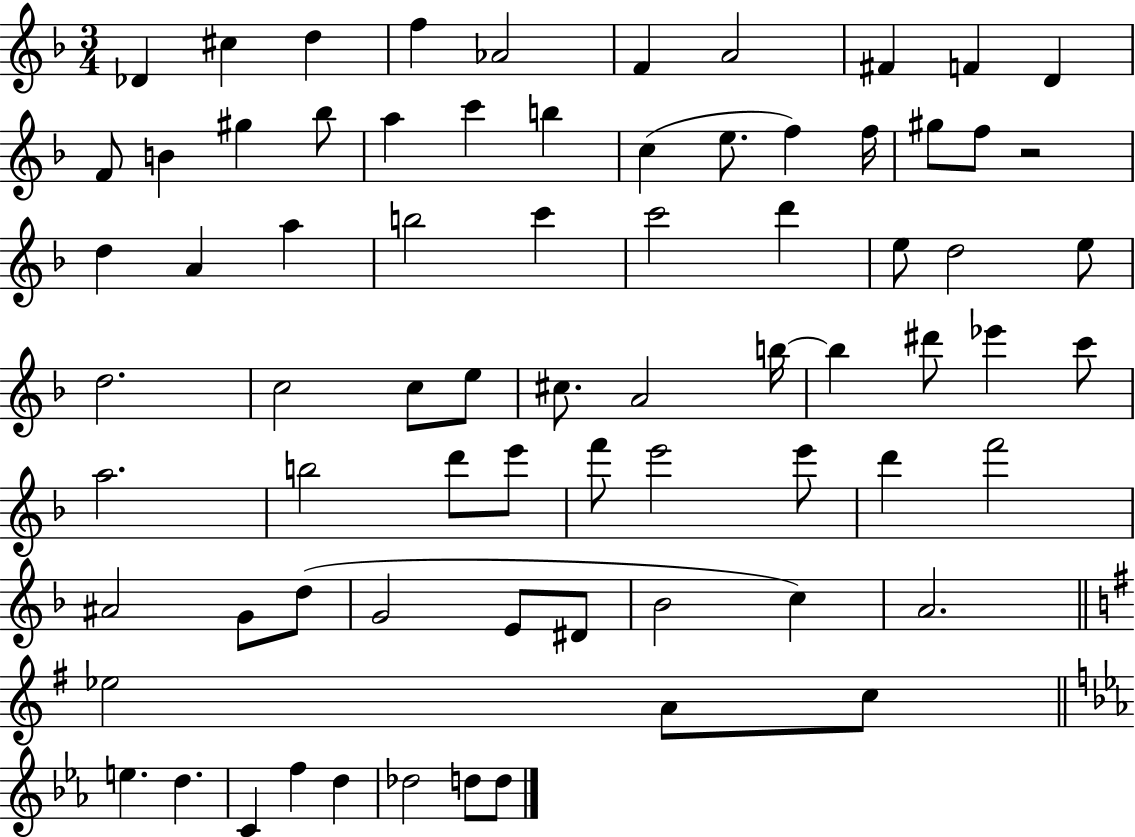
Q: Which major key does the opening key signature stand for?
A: F major